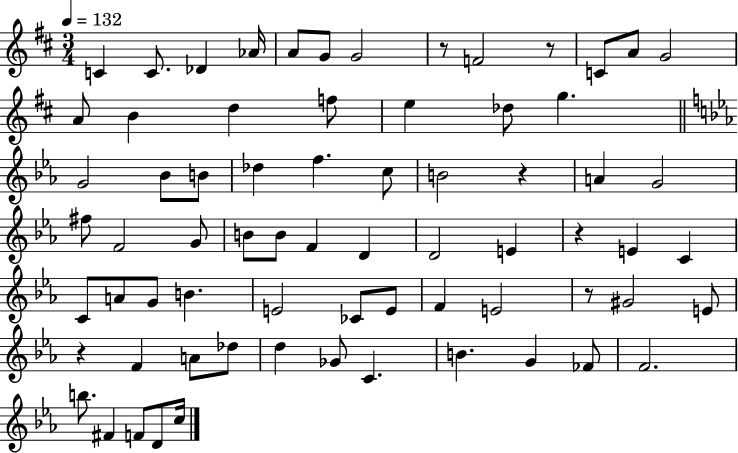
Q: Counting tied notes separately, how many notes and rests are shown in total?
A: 70